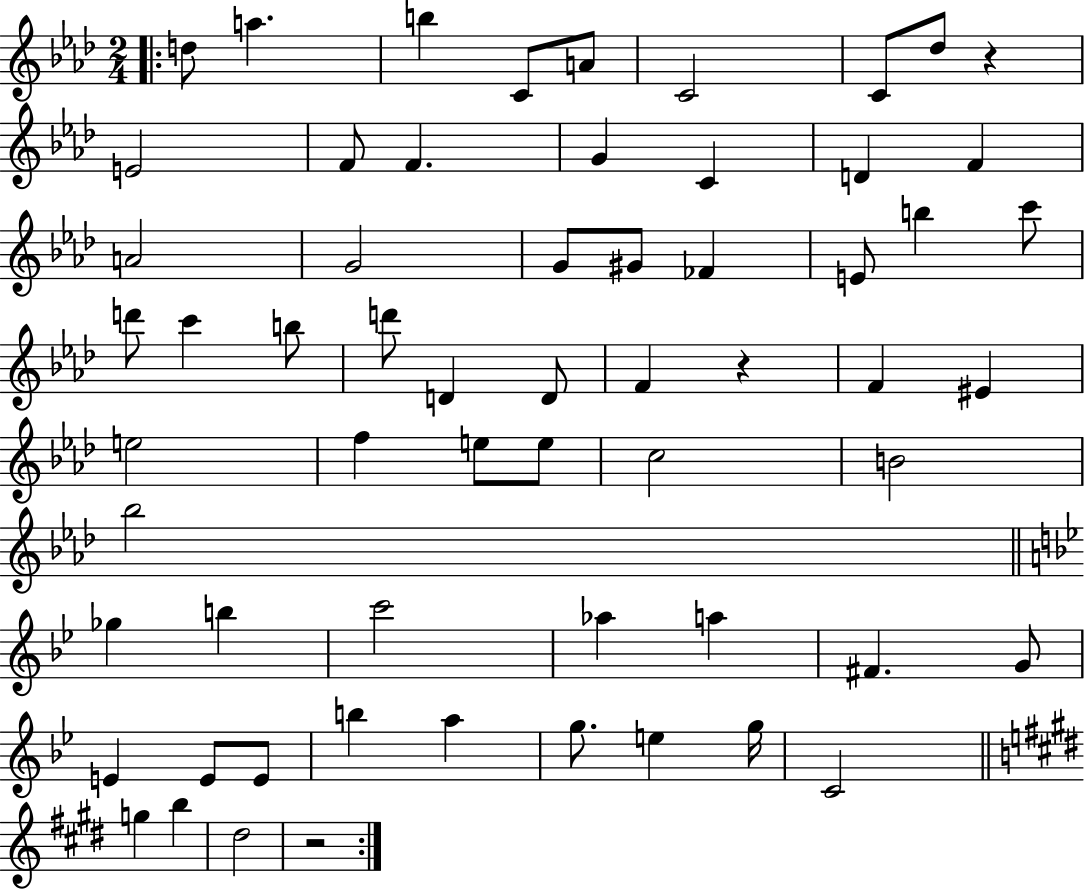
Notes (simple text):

D5/e A5/q. B5/q C4/e A4/e C4/h C4/e Db5/e R/q E4/h F4/e F4/q. G4/q C4/q D4/q F4/q A4/h G4/h G4/e G#4/e Fb4/q E4/e B5/q C6/e D6/e C6/q B5/e D6/e D4/q D4/e F4/q R/q F4/q E#4/q E5/h F5/q E5/e E5/e C5/h B4/h Bb5/h Gb5/q B5/q C6/h Ab5/q A5/q F#4/q. G4/e E4/q E4/e E4/e B5/q A5/q G5/e. E5/q G5/s C4/h G5/q B5/q D#5/h R/h